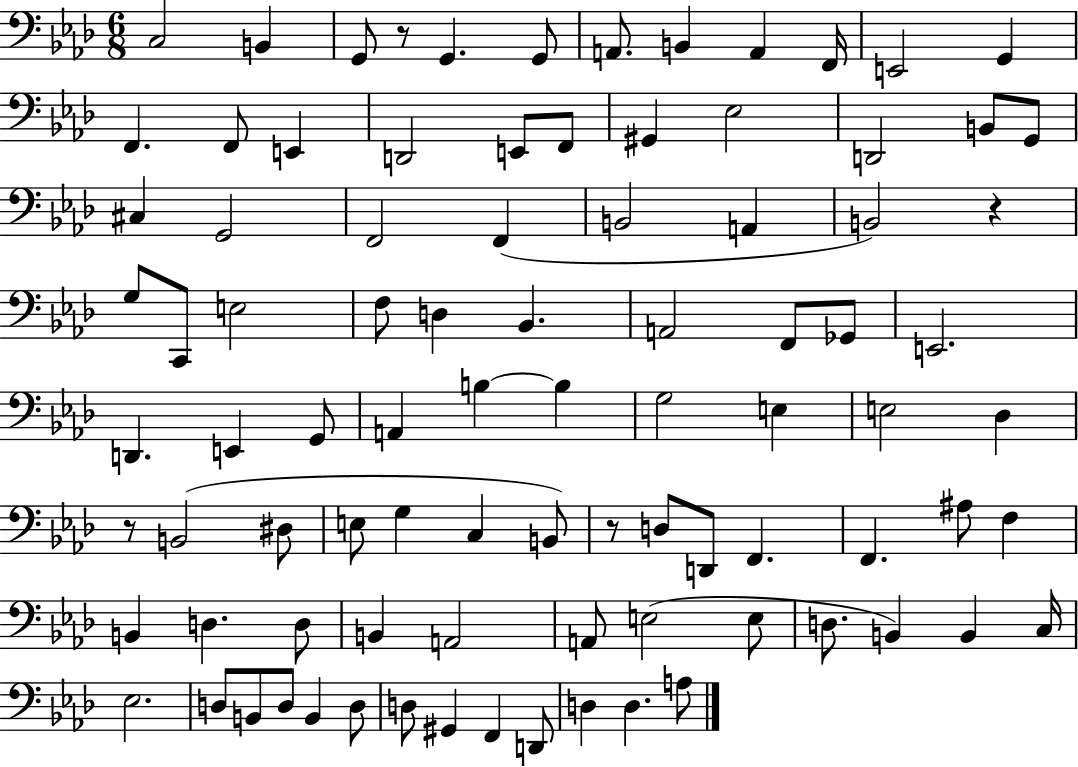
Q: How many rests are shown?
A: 4